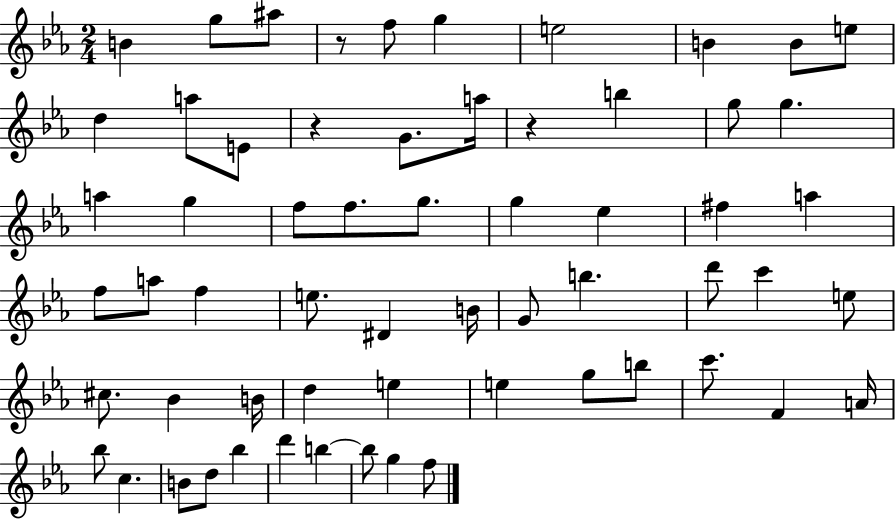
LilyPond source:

{
  \clef treble
  \numericTimeSignature
  \time 2/4
  \key ees \major
  b'4 g''8 ais''8 | r8 f''8 g''4 | e''2 | b'4 b'8 e''8 | \break d''4 a''8 e'8 | r4 g'8. a''16 | r4 b''4 | g''8 g''4. | \break a''4 g''4 | f''8 f''8. g''8. | g''4 ees''4 | fis''4 a''4 | \break f''8 a''8 f''4 | e''8. dis'4 b'16 | g'8 b''4. | d'''8 c'''4 e''8 | \break cis''8. bes'4 b'16 | d''4 e''4 | e''4 g''8 b''8 | c'''8. f'4 a'16 | \break bes''8 c''4. | b'8 d''8 bes''4 | d'''4 b''4~ | b''8 g''4 f''8 | \break \bar "|."
}